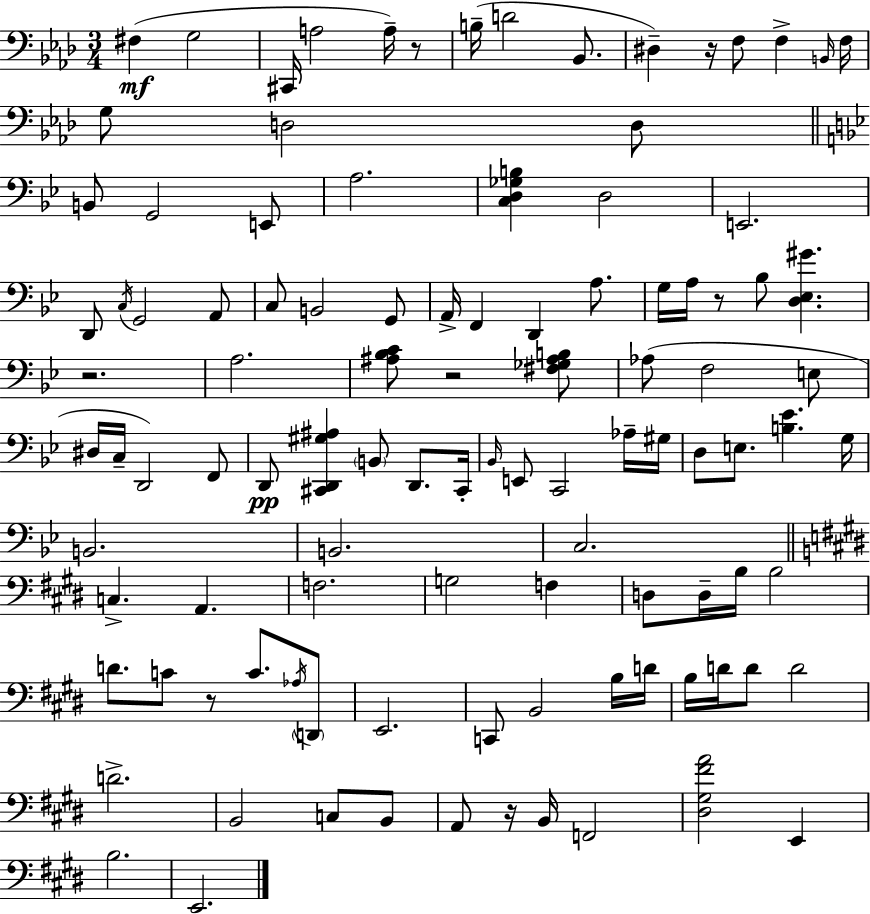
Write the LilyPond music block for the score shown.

{
  \clef bass
  \numericTimeSignature
  \time 3/4
  \key aes \major
  fis4(\mf g2 | cis,16 a2 a16--) r8 | b16--( d'2 bes,8. | dis4--) r16 f8 f4-> \grace { b,16 } f16 | \break g8 d2 d8 | \bar "||" \break \key bes \major b,8 g,2 e,8 | a2. | <c d ges b>4 d2 | e,2. | \break d,8 \acciaccatura { c16 } g,2 a,8 | c8 b,2 g,8 | a,16-> f,4 d,4 a8. | g16 a16 r8 bes8 <d ees gis'>4. | \break r2. | a2. | <ais bes c'>8 r2 <fis ges ais b>8 | aes8( f2 e8 | \break dis16 c16-- d,2) f,8 | d,8\pp <cis, d, gis ais>4 \parenthesize b,8 d,8. cis,16-. | \grace { bes,16 } e,8 c,2 aes16-- gis16 | d8 e8. <b ees'>4. g16 | \break b,2. | b,2. | c2. | \bar "||" \break \key e \major c4.-> a,4. | f2. | g2 f4 | d8 d16-- b16 b2 | \break d'8. c'8 r8 c'8. \acciaccatura { aes16 } \parenthesize d,8 | e,2. | c,8 b,2 b16 d'16 | b16 d'16 d'8 d'2 | \break d'2.-> | b,2 c8 b,8 | a,8 r16 b,16 f,2 | <dis gis fis' a'>2 e,4 | \break b2. | e,2. | \bar "|."
}